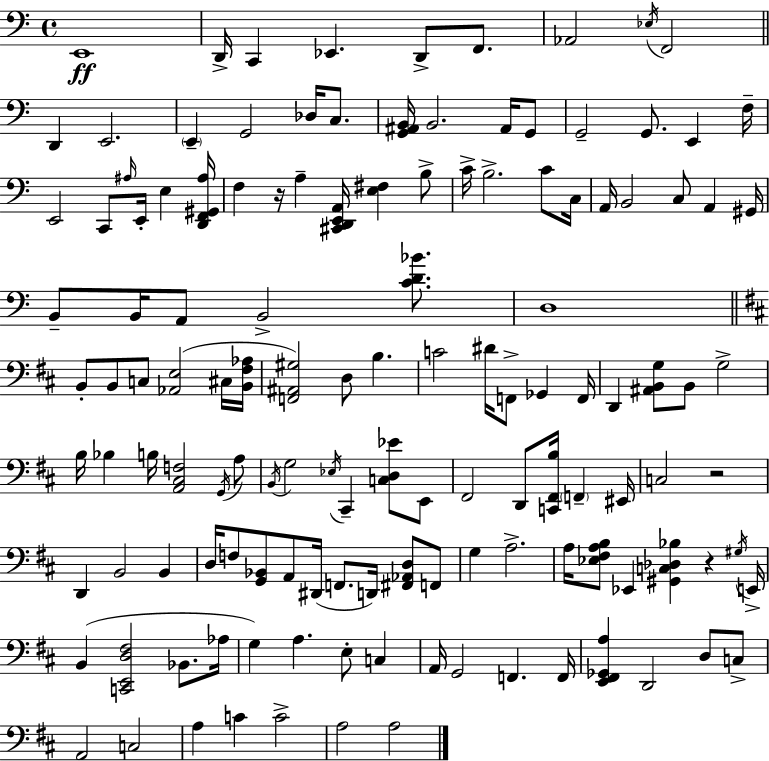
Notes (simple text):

E2/w D2/s C2/q Eb2/q. D2/e F2/e. Ab2/h {Eb3/s} F2/h D2/q E2/h. E2/q G2/h Db3/s C3/e. [G2,A#2,B2]/s B2/h. A#2/s G2/e G2/h G2/e. E2/q F3/s E2/h C2/e {A#3/s} E2/s E3/q [D2,F2,G#2,A#3]/s F3/q R/s A3/q [C#2,D2,E2,A2]/s [E3,F#3]/q B3/e C4/s B3/h. C4/e C3/s A2/s B2/h C3/e A2/q G#2/s B2/e B2/s A2/e B2/h [C4,D4,Bb4]/e. D3/w B2/e B2/e C3/e [Ab2,E3]/h C#3/s [B2,F#3,Ab3]/s [F2,A#2,G#3]/h D3/e B3/q. C4/h D#4/s F2/e Gb2/q F2/s D2/q [A#2,B2,G3]/e B2/e G3/h B3/s Bb3/q B3/s [A2,C#3,F3]/h {G2/s} A3/e {B2/s} G3/h {Eb3/s} C#2/q [C3,D3,Eb4]/e E2/e F#2/h D2/e [C2,F#2,B3]/s F2/q E#2/s C3/h R/h D2/q B2/h B2/q D3/s F3/e [G2,Bb2]/e A2/e D#2/s F2/e. D2/s [F#2,Ab2,D3]/e F2/e G3/q A3/h. A3/s [Eb3,F#3,A3,B3]/e Eb2/q [G#2,C3,Db3,Bb3]/q R/q {G#3/s} E2/s B2/q [C2,E2,D3,F#3]/h Bb2/e. Ab3/s G3/q A3/q. E3/e C3/q A2/s G2/h F2/q. F2/s [E2,F#2,Gb2,A3]/q D2/h D3/e C3/e A2/h C3/h A3/q C4/q C4/h A3/h A3/h